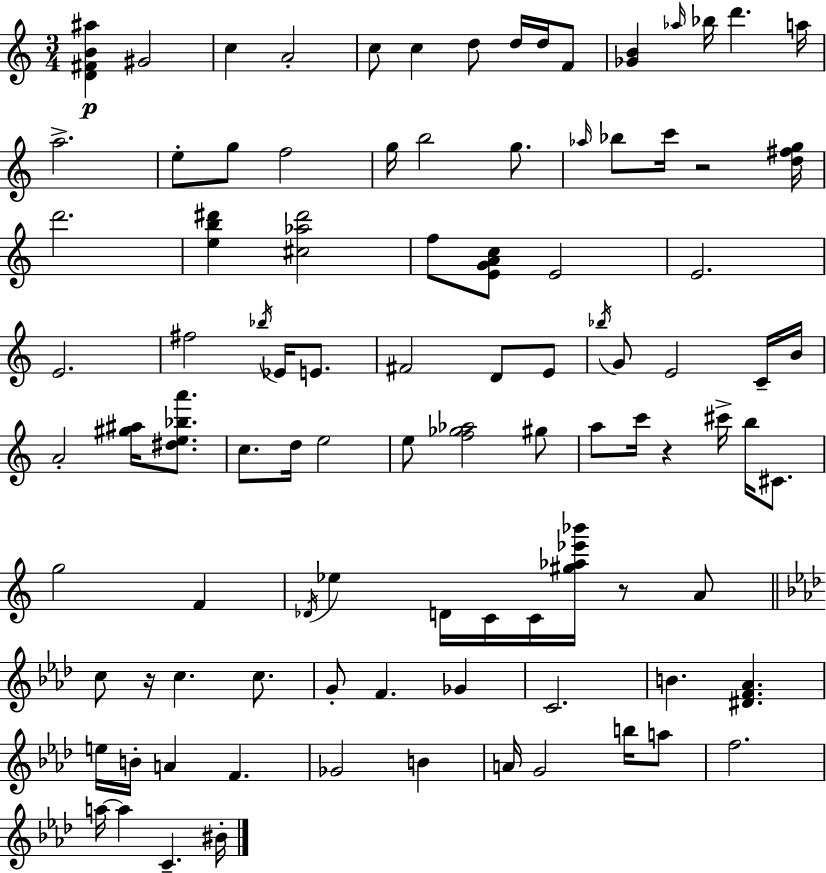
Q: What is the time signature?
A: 3/4